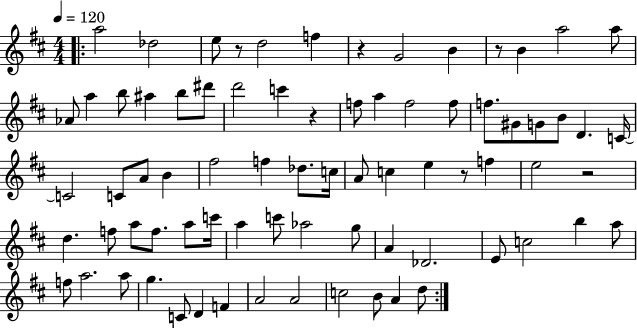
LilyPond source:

{
  \clef treble
  \numericTimeSignature
  \time 4/4
  \key d \major
  \tempo 4 = 120
  \repeat volta 2 { \bar ".|:" a''2 des''2 | e''8 r8 d''2 f''4 | r4 g'2 b'4 | r8 b'4 a''2 a''8 | \break aes'8 a''4 b''8 ais''4 b''8 dis'''8 | d'''2 c'''4 r4 | f''8 a''4 f''2 f''8 | f''8. gis'8 g'8 b'8 d'4. c'16~ | \break c'2 c'8 a'8 b'4 | fis''2 f''4 des''8. c''16 | a'8 c''4 e''4 r8 f''4 | e''2 r2 | \break d''4. f''8 a''8 f''8. a''8 c'''16 | a''4 c'''8 aes''2 g''8 | a'4 des'2. | e'8 c''2 b''4 a''8 | \break f''8 a''2. a''8 | g''4. c'8 d'4 f'4 | a'2 a'2 | c''2 b'8 a'4 d''8 | \break }
}